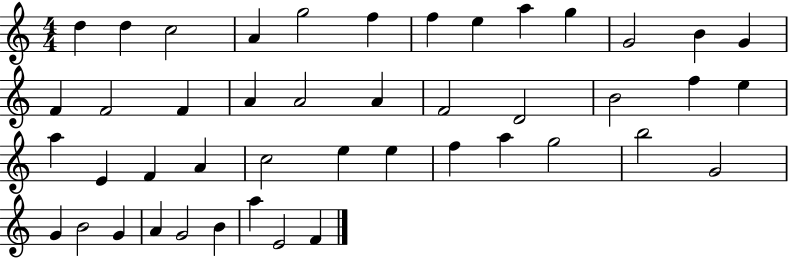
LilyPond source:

{
  \clef treble
  \numericTimeSignature
  \time 4/4
  \key c \major
  d''4 d''4 c''2 | a'4 g''2 f''4 | f''4 e''4 a''4 g''4 | g'2 b'4 g'4 | \break f'4 f'2 f'4 | a'4 a'2 a'4 | f'2 d'2 | b'2 f''4 e''4 | \break a''4 e'4 f'4 a'4 | c''2 e''4 e''4 | f''4 a''4 g''2 | b''2 g'2 | \break g'4 b'2 g'4 | a'4 g'2 b'4 | a''4 e'2 f'4 | \bar "|."
}